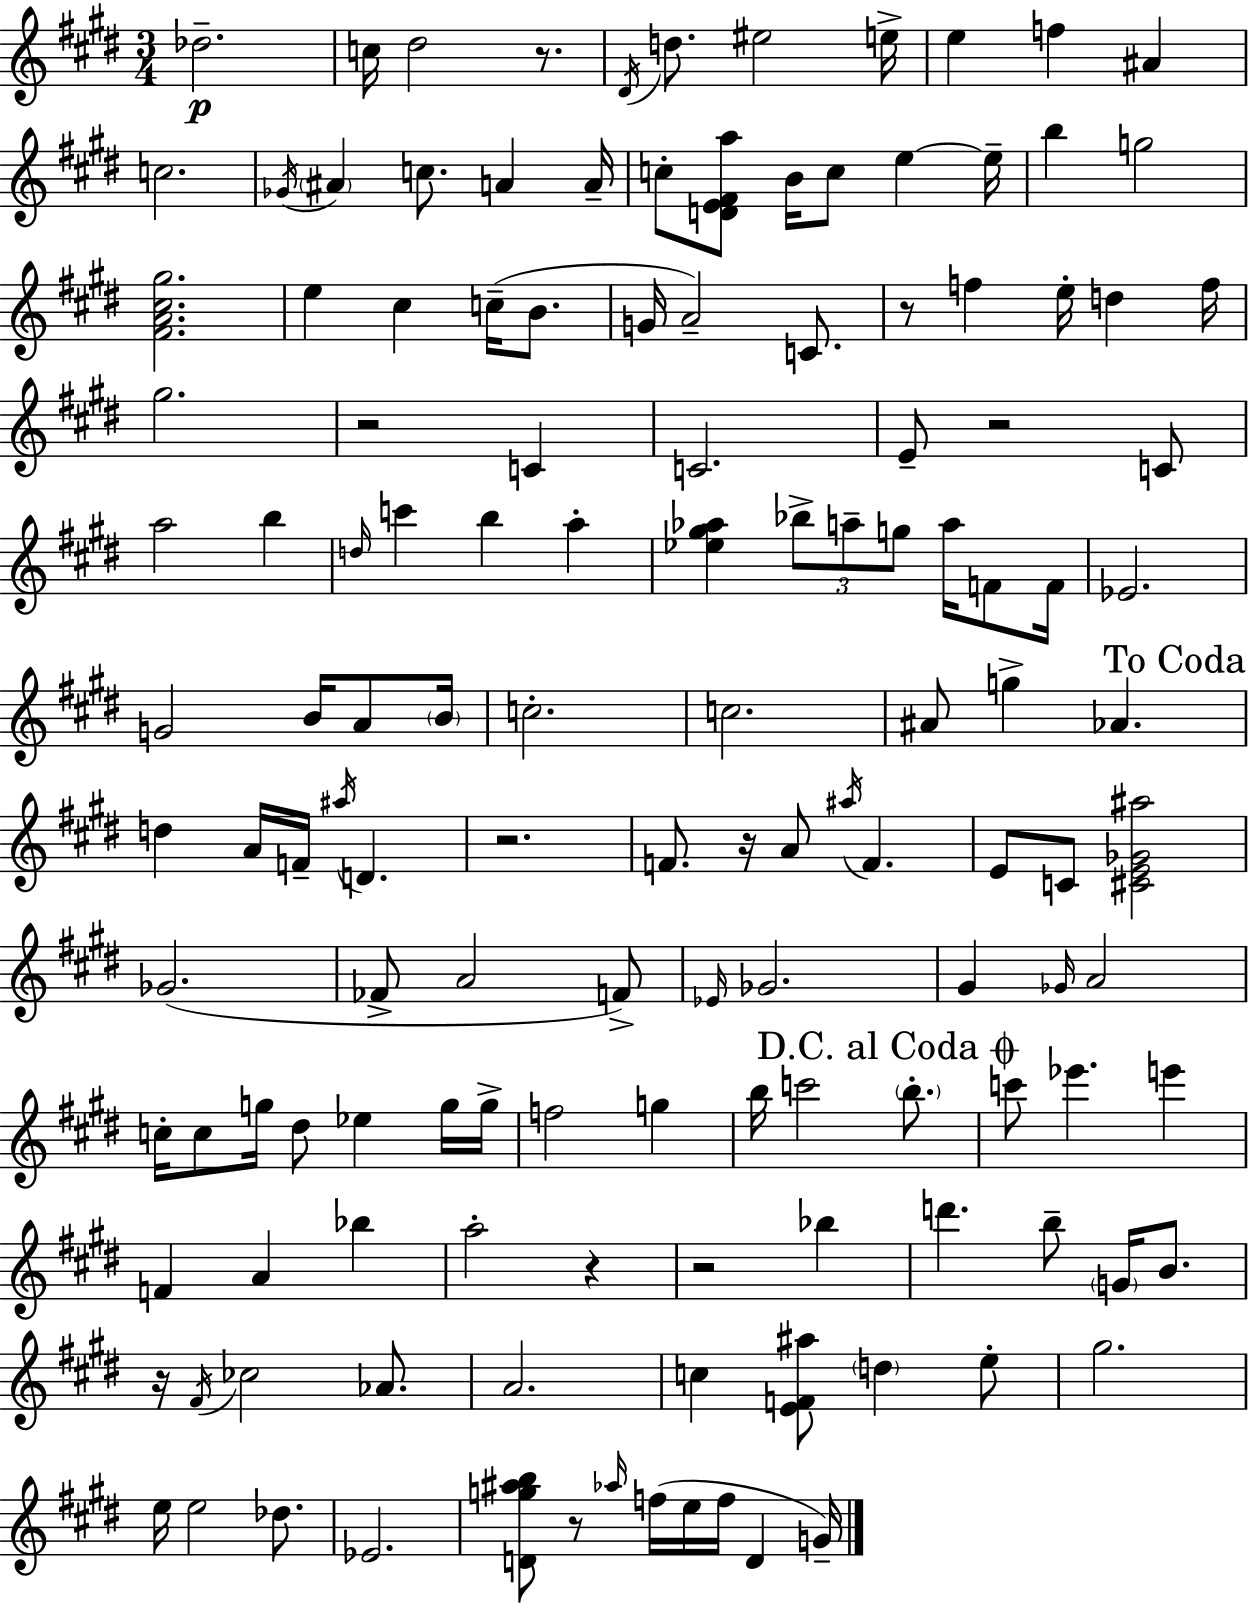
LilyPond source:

{
  \clef treble
  \numericTimeSignature
  \time 3/4
  \key e \major
  des''2.--\p | c''16 dis''2 r8. | \acciaccatura { dis'16 } d''8. eis''2 e''16-> | e''4 f''4 ais'4 | \break c''2. | \acciaccatura { ges'16 } \parenthesize ais'4 c''8. a'4 a'16-- | c''8-. <d' e' fis' a''>8 b'16 c''8 e''4~ e''16-- | b''4 g''2 | \break <fis' a' cis'' gis''>2. | e''4 cis''4 c''16--( b'8. | g'16 a'2--) c'8. | r8 f''4 e''16-. d''4 f''16 | \break gis''2. | r2 c'4 | c'2. | e'8-- r2 c'8 | \break a''2 b''4 | \grace { d''16 } c'''4 b''4 a''4-. | <ees'' gis'' aes''>4 \tuplet 3/2 { bes''8-> a''8-- g''8 } a''16 f'8 f'16 | ees'2. | \break g'2 b'16 a'8 \parenthesize b'16 | c''2.-. | c''2. | ais'8 g''4-> aes'4. | \break \once \override Score.RehearsalMark.break-visibility = #begin-of-line-invisible \once \override Score.RehearsalMark.self-alignment-X = #RIGHT \mark "To Coda" d''4 a'16 f'16-- \acciaccatura { ais''16 } d'4. | r2. | f'8. r16 a'8 \acciaccatura { ais''16 } f'4. | e'8 c'8 <cis' e' ges' ais''>2 | \break ges'2.( | fes'8-> a'2 f'8->) | \grace { ees'16 } ges'2. | gis'4 \grace { ges'16 } a'2 | \break c''16-. c''8 g''16 dis''8 ees''4 g''16 g''16-> | f''2 g''4 | b''16 c'''2 \parenthesize b''8.-. | \once \override Score.RehearsalMark.break-visibility = #begin-of-line-invisible \once \override Score.RehearsalMark.self-alignment-X = #RIGHT \mark "D.C. al Coda" <>^\markup { \musicglyph "scripts.coda" } c'''8 ees'''4. e'''4 | \break f'4 a'4 bes''4 | a''2-. r4 | r2 bes''4 | d'''4. b''8-- \parenthesize g'16 b'8. | \break r16 \acciaccatura { fis'16 } ces''2 aes'8. | a'2. | c''4 <e' f' ais''>8 \parenthesize d''4 e''8-. | gis''2. | \break e''16 e''2 des''8. | ees'2. | <d' g'' ais'' b''>8 r8 \grace { aes''16 }( f''16 e''16 f''16 d'4 g'16--) | \bar "|."
}